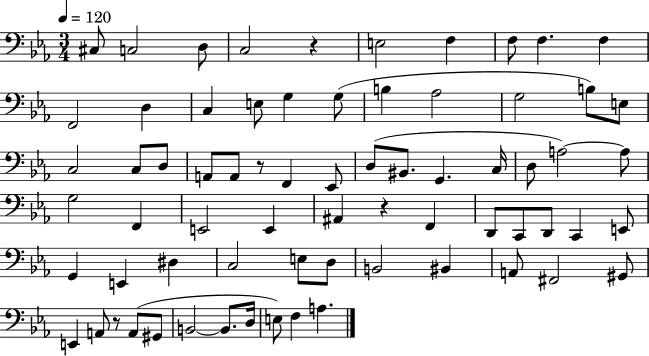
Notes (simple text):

C#3/e C3/h D3/e C3/h R/q E3/h F3/q F3/e F3/q. F3/q F2/h D3/q C3/q E3/e G3/q G3/e B3/q Ab3/h G3/h B3/e E3/e C3/h C3/e D3/e A2/e A2/e R/e F2/q Eb2/e D3/e B#2/e. G2/q. C3/s D3/e A3/h A3/e G3/h F2/q E2/h E2/q A#2/q R/q F2/q D2/e C2/e D2/e C2/q E2/e G2/q E2/q D#3/q C3/h E3/e D3/e B2/h B#2/q A2/e F#2/h G#2/e E2/q A2/e R/e A2/e G#2/e B2/h B2/e. D3/s E3/e F3/q A3/q.